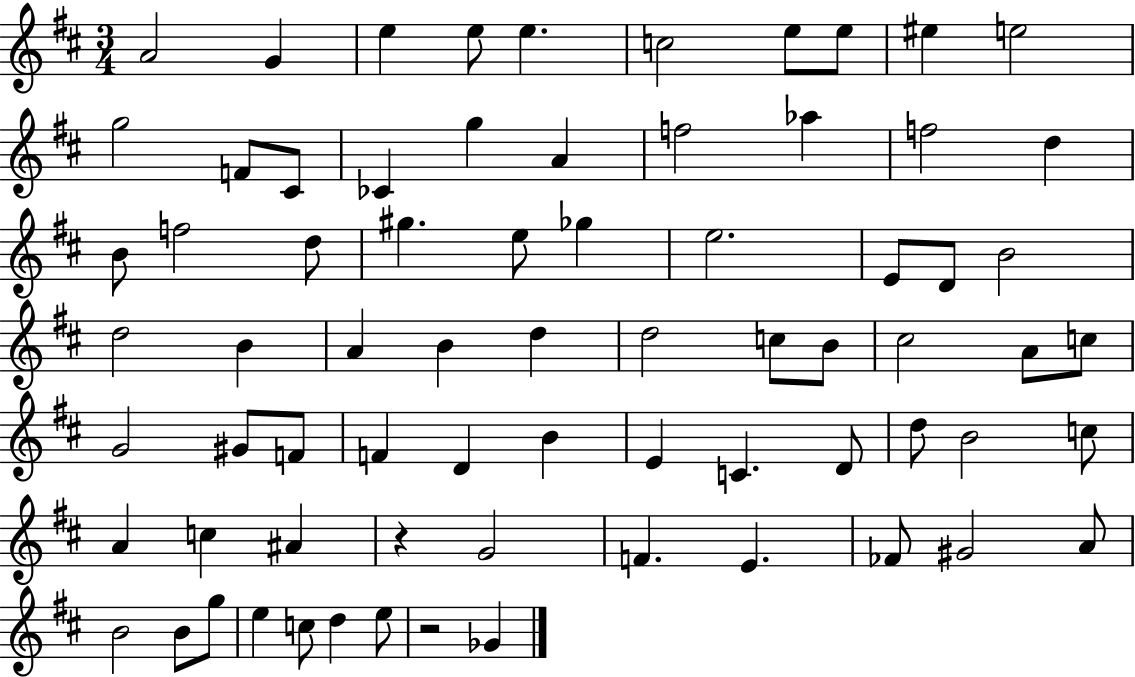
A4/h G4/q E5/q E5/e E5/q. C5/h E5/e E5/e E#5/q E5/h G5/h F4/e C#4/e Cb4/q G5/q A4/q F5/h Ab5/q F5/h D5/q B4/e F5/h D5/e G#5/q. E5/e Gb5/q E5/h. E4/e D4/e B4/h D5/h B4/q A4/q B4/q D5/q D5/h C5/e B4/e C#5/h A4/e C5/e G4/h G#4/e F4/e F4/q D4/q B4/q E4/q C4/q. D4/e D5/e B4/h C5/e A4/q C5/q A#4/q R/q G4/h F4/q. E4/q. Fb4/e G#4/h A4/e B4/h B4/e G5/e E5/q C5/e D5/q E5/e R/h Gb4/q